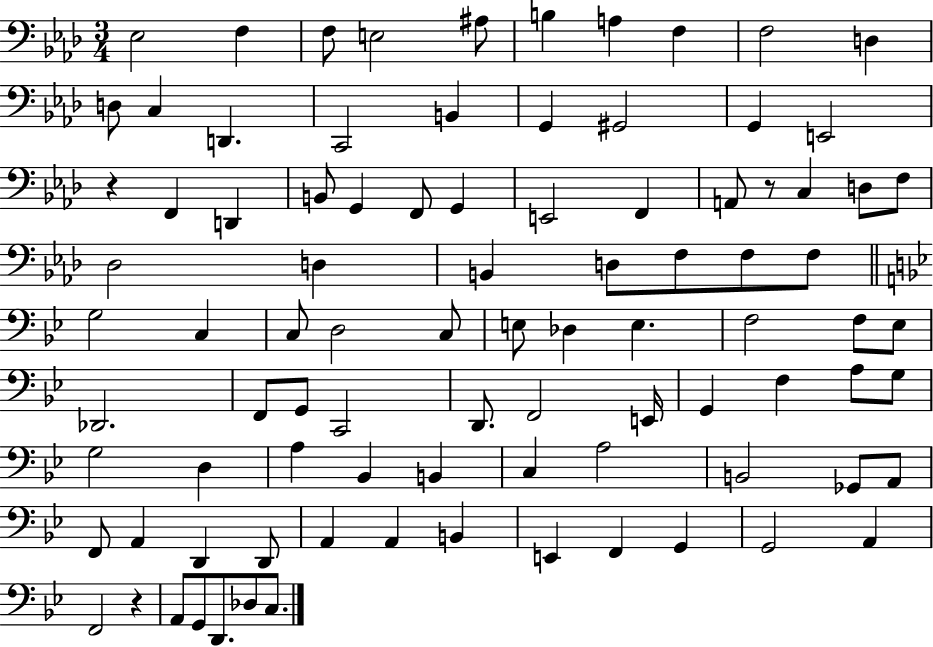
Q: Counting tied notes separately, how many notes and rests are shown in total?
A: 91